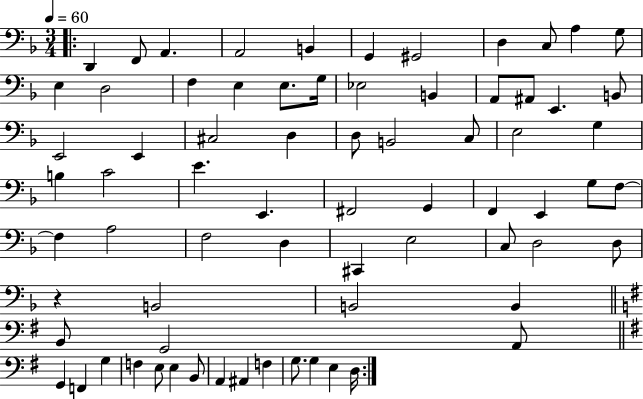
D2/q F2/e A2/q. A2/h B2/q G2/q G#2/h D3/q C3/e A3/q G3/e E3/q D3/h F3/q E3/q E3/e. G3/s Eb3/h B2/q A2/e A#2/e E2/q. B2/e E2/h E2/q C#3/h D3/q D3/e B2/h C3/e E3/h G3/q B3/q C4/h E4/q. E2/q. F#2/h G2/q F2/q E2/q G3/e F3/e F3/q A3/h F3/h D3/q C#2/q E3/h C3/e D3/h D3/e R/q B2/h B2/h B2/q B2/e G2/h A2/e G2/q F2/q G3/q F3/q E3/e E3/q B2/e A2/q A#2/q F3/q G3/e. G3/q E3/q D3/s